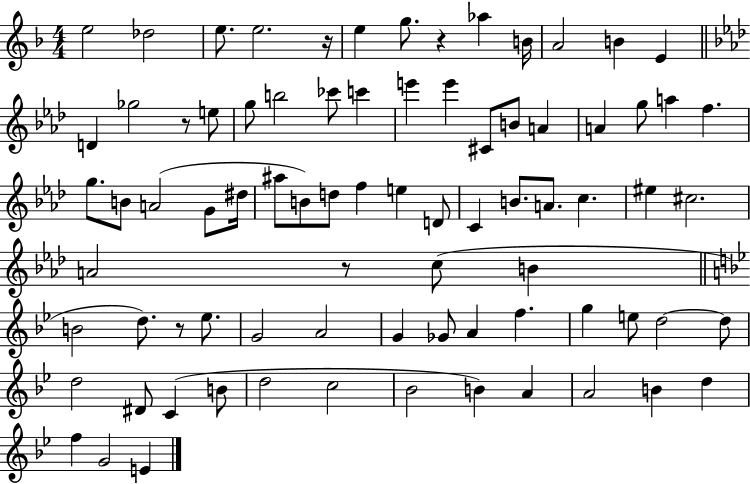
X:1
T:
M:4/4
L:1/8
K:F
e4 _d4 | e3/2 e6 z/2 | e2 g3/2 z2 _a2 =B/2 | A4 =B2 E2 ||
K:Ab
=D2 _g4 z =e | g =b4 _c' =c'2 | =e'2 =e'2 ^C =B =A2 | =A2 g =a2 f3 |
g3/2 =B (=A4 G ^d/2 | ^a =B) =d f2 =e2 =D | C2 =B3/2 =A3/2 c3 | ^e2 ^c6 |
=A4 z (c =B2 ||
K:Gm
=B4 d3/2) z e3/2 | G4 A4 | G2 _G A2 f3 | g2 =e d4- d |
d4 ^D (C2 =B | d4 c4 | B4 =B2) A2 | A4 =B2 d2 |
f2 G4 =E2 |]